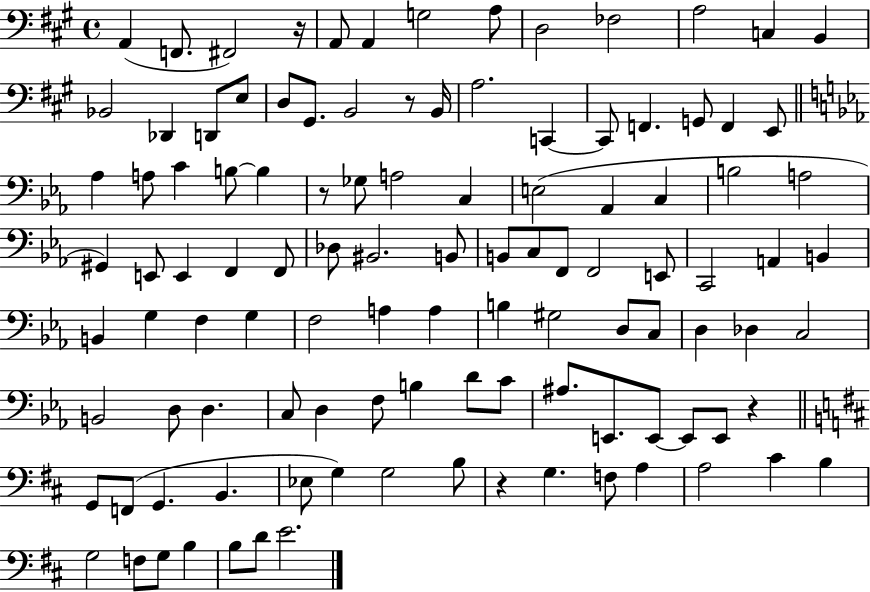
{
  \clef bass
  \time 4/4
  \defaultTimeSignature
  \key a \major
  a,4( f,8. fis,2) r16 | a,8 a,4 g2 a8 | d2 fes2 | a2 c4 b,4 | \break bes,2 des,4 d,8 e8 | d8 gis,8. b,2 r8 b,16 | a2. c,4~ | c,8 f,4. g,8 f,4 e,8 | \break \bar "||" \break \key ees \major aes4 a8 c'4 b8~ b4 | r8 ges8 a2 c4 | e2( aes,4 c4 | b2 a2 | \break gis,4) e,8 e,4 f,4 f,8 | des8 bis,2. b,8 | b,8 c8 f,8 f,2 e,8 | c,2 a,4 b,4 | \break b,4 g4 f4 g4 | f2 a4 a4 | b4 gis2 d8 c8 | d4 des4 c2 | \break b,2 d8 d4. | c8 d4 f8 b4 d'8 c'8 | ais8. e,8. e,8~ e,8 e,8 r4 | \bar "||" \break \key d \major g,8 f,8( g,4. b,4. | ees8 g4) g2 b8 | r4 g4. f8 a4 | a2 cis'4 b4 | \break g2 f8 g8 b4 | b8 d'8 e'2. | \bar "|."
}